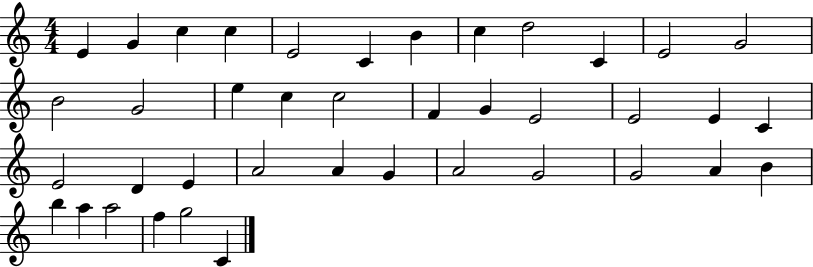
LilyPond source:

{
  \clef treble
  \numericTimeSignature
  \time 4/4
  \key c \major
  e'4 g'4 c''4 c''4 | e'2 c'4 b'4 | c''4 d''2 c'4 | e'2 g'2 | \break b'2 g'2 | e''4 c''4 c''2 | f'4 g'4 e'2 | e'2 e'4 c'4 | \break e'2 d'4 e'4 | a'2 a'4 g'4 | a'2 g'2 | g'2 a'4 b'4 | \break b''4 a''4 a''2 | f''4 g''2 c'4 | \bar "|."
}